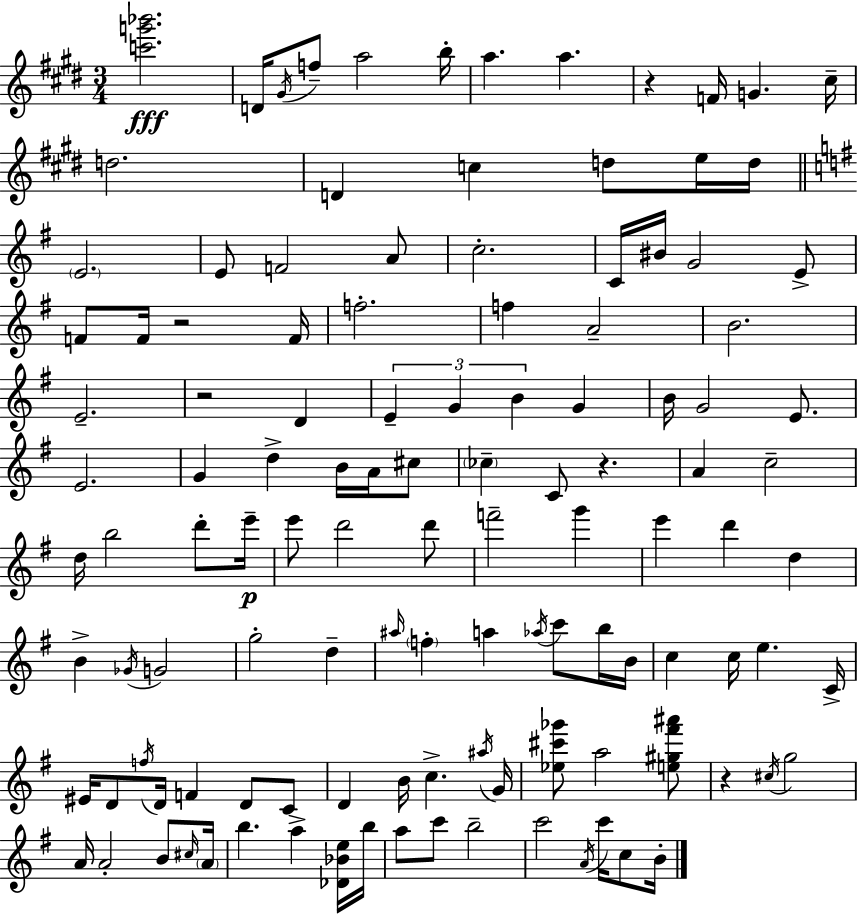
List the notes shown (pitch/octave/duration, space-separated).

[C6,G6,Bb6]/h. D4/s {G#4/s} F5/e A5/h B5/s A5/q. A5/q. R/q F4/s G4/q. C#5/s D5/h. D4/q C5/q D5/e E5/s D5/s E4/h. E4/e F4/h A4/e C5/h. C4/s B#4/s G4/h E4/e F4/e F4/s R/h F4/s F5/h. F5/q A4/h B4/h. E4/h. R/h D4/q 3(E4/q G4/q B4/q) G4/q B4/s G4/h E4/e. E4/h. G4/q D5/q B4/s A4/s C#5/e Cb5/q C4/e R/q. A4/q C5/h D5/s B5/h D6/e E6/s E6/e D6/h D6/e F6/h G6/q E6/q D6/q D5/q B4/q {Gb4/s} G4/h G5/h D5/q {A#5/s} F5/q A5/q {Ab5/s} C6/e B5/s B4/s C5/q C5/s E5/q. C4/s E#4/s D4/e {F5/s} D4/s F4/q D4/e C4/e D4/q B4/s C5/q. {A#5/s} G4/s [Eb5,C#6,Gb6]/e A5/h [E5,G#5,F#6,A#6]/e R/q {C#5/s} G5/h A4/s A4/h B4/e {C#5/s} A4/s B5/q. A5/q [Db4,Bb4,E5]/s B5/s A5/e C6/e B5/h C6/h {A4/s} C6/s C5/e B4/s